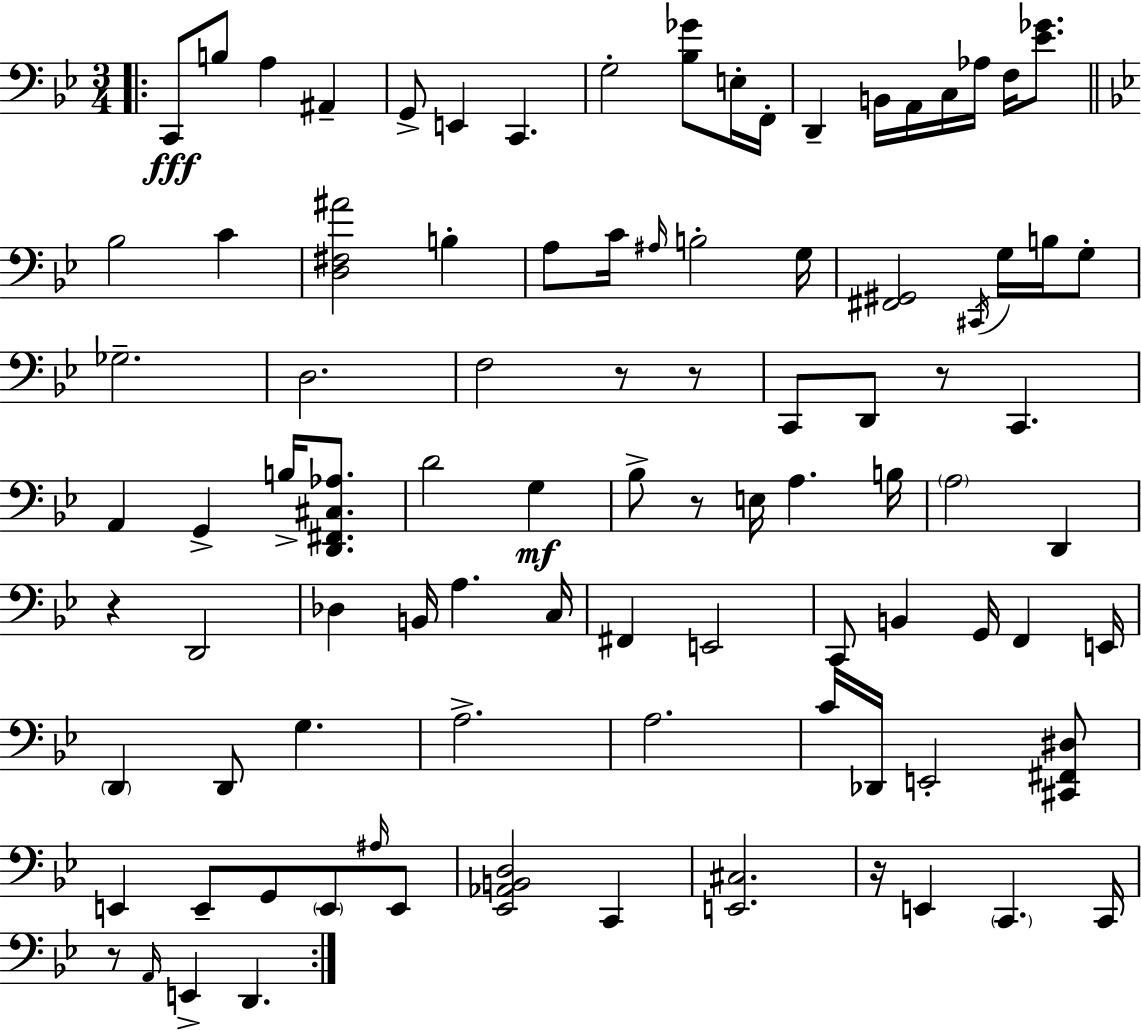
{
  \clef bass
  \numericTimeSignature
  \time 3/4
  \key g \minor
  \repeat volta 2 { \bar ".|:" c,8\fff b8 a4 ais,4-- | g,8-> e,4 c,4. | g2-. <bes ges'>8 e16-. f,16-. | d,4-- b,16 a,16 c16 aes16 f16 <ees' ges'>8. | \break \bar "||" \break \key g \minor bes2 c'4 | <d fis ais'>2 b4-. | a8 c'16 \grace { ais16 } b2-. g16 | <fis, gis,>2 \acciaccatura { cis,16 } g16 b16 g8-. | \break ges2.-- | d2. | f2 r8 r8 | c,8 d,8 r8 c,4. | \break a,4 g,4-> b16-> <d, fis, cis aes>8. | d'2 g4\mf | bes8-> r8 e16 a4. b16 | \parenthesize a2 d,4 | \break r4 d,2 | des4 b,16 a4. c16 | fis,4 e,2 | c,8 b,4 g,16 f,4 e,16 | \break \parenthesize d,4 d,8 g4. | a2.-> | a2. | c'16 des,16 e,2-. <cis, fis, dis>8 | \break e,4 e,8-- g,8 \parenthesize e,8 \grace { ais16 } e,8 | <ees, aes, b, d>2 c,4 | <e, cis>2. | r16 e,4 \parenthesize c,4. c,16 | \break r8 \grace { a,16 } e,4-> d,4. | }
}